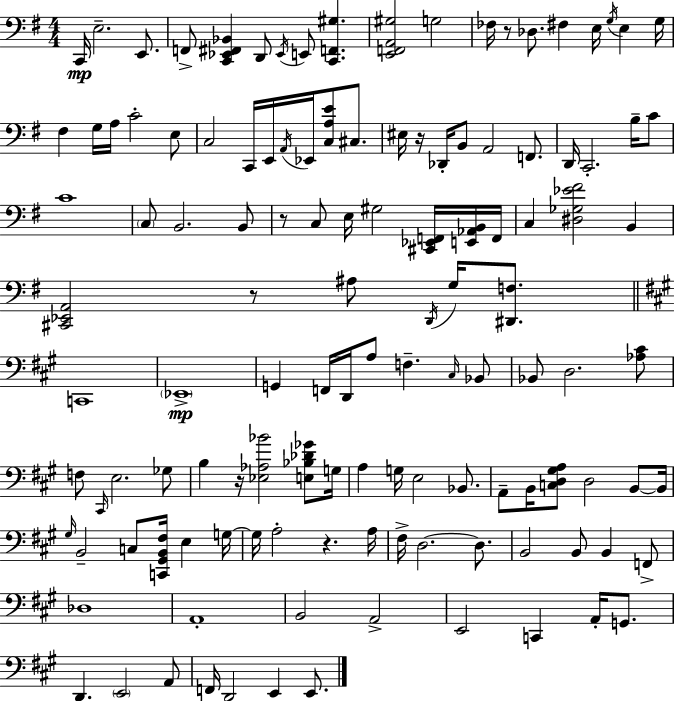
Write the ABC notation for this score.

X:1
T:
M:4/4
L:1/8
K:Em clef=bass
!mp!C,,/2 !tenuto!E,6 E,,3/2 | !accent!=F,, [C,,_E,,^F,,_B,,]2 D,, {/_E,,/2} =E,, [C,,=F,,^G,]3 | [E,,=F,,A,,^G,]4 =G,4 | _F,/2 z _D,3/2 ^F,2 E,/2 {/G,/2} E,2 G,/2 |
F,2 G,/2 A,/2 .C4 E, | C,4 C,,/2 E,,/2 {/A,,/2} _E,,/2 [C,A,=E] ^C,3/2 | ^E,/2 z/2 ._D,,/2 B,, A,,4 =F,,3/2 | D,,/2 .C,,6 !tenuto!B,/2 C |
C8 | C, B,,6 B,, | z C, E,/2 ^G,4 [^C,,_E,,=F,,]/2 [=E,,_A,,B,,]/2 =F,,/2 | C,2 [^D,_G,_EF]4 B,,2 |
[^C,,_E,,A,,]4 z ^A, {/D,,/2} G,/2 [^D,,=F,]3/2 ||
K:A clef=bass
=C,,8 | !mp!!accent!_E,,8 | =G,,2 =F,,/2 D,,/2 A, !tenuto!=F,3 {C,/2} _B,, | _B,, D,6 [_A,C] |
=F, {C,,/2} E,6 _G, | B,2 z/2 [_E,_A,_B]4 [=E,_B,_D_G] =G,/2 | A,2 =G,/2 E,4 _B,,3/2 | !tenuto!A,, B,,/2 [=C,D,G,A,] D,4 B,,- B,,/2 |
{G,/2} !tenuto!B,,4 =C, [=C,,G,,B,,F,]/2 E,2 =G,/2- | =G,/2 .A,4 z3 A,/2 | !accent!F,/2 D,6- D,3/2 | B,,4 B,, B,,2 !accent!=F,, |
_D,8 | .A,,8 | B,,4 !accent!A,,4 | E,,4 =C,,2 .A,,/2 =G,,3/2 |
D,,3 E,,4 A,, | =F,,/2 D,,4 E,,2 E,,3/2 |]